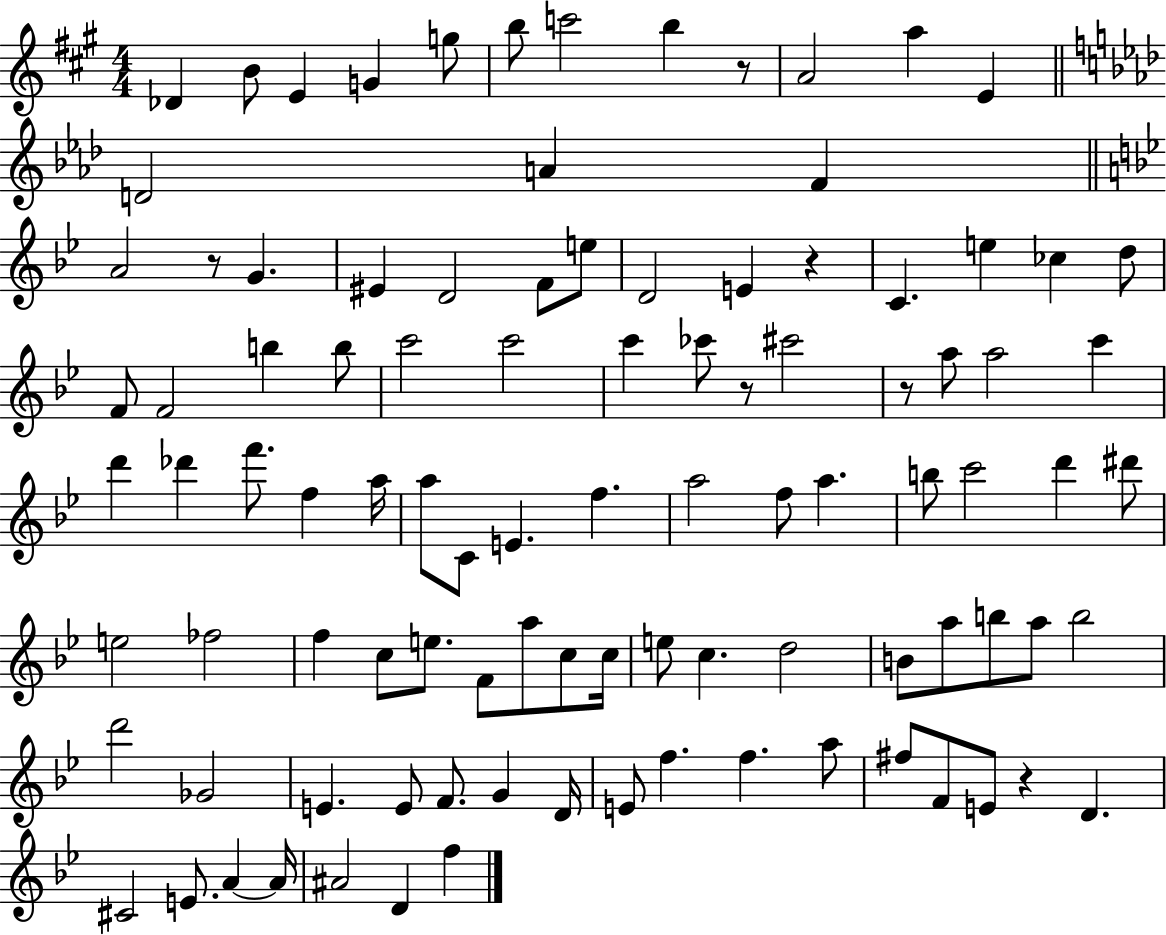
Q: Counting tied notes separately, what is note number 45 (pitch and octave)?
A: C4